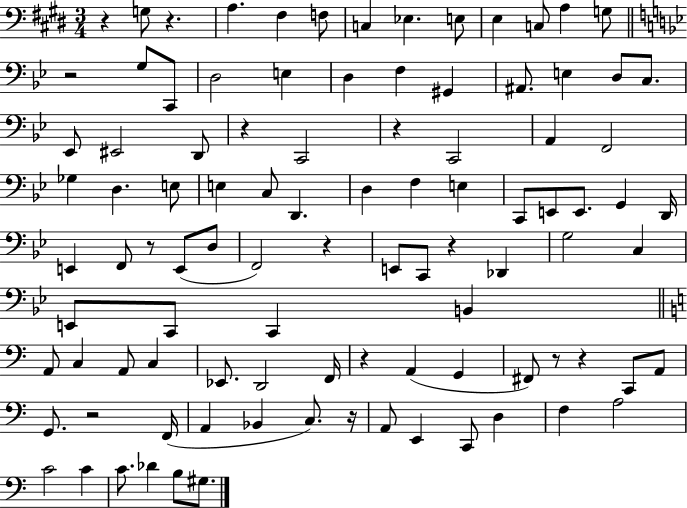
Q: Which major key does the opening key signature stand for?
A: E major